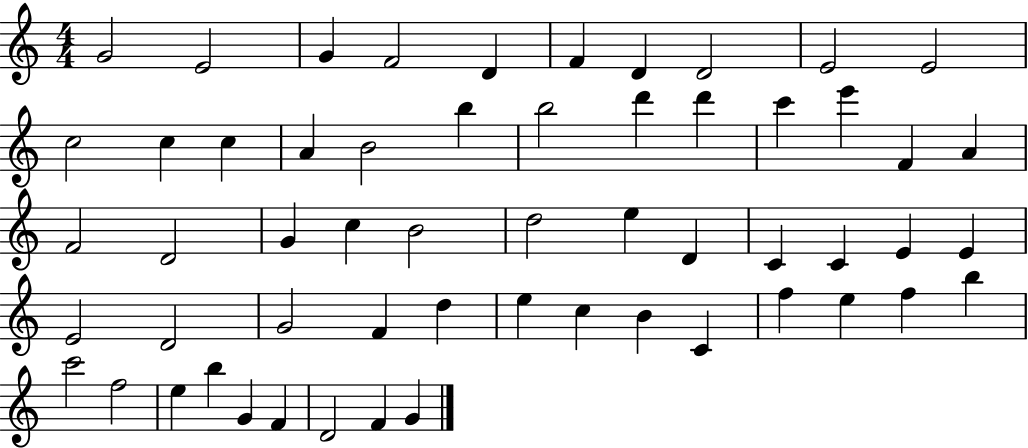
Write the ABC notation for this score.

X:1
T:
M:4/4
L:1/8
K:C
G4 E4 | G2 F4 D2 | F2 D2 D4 | E4 E4 |
c4 c2 c2 | A2 B4 b2 | b4 d'2 d'2 | c'2 e'2 F2 A2 |
F4 D4 | G2 c2 B4 | d4 e2 D2 | C2 C2 E2 E2 |
E4 D4 | G4 F2 d2 | e2 c2 B2 C2 | f2 e2 f2 b2 |
c'4 f4 | e2 b2 G2 F2 | D4 F2 G2 |]